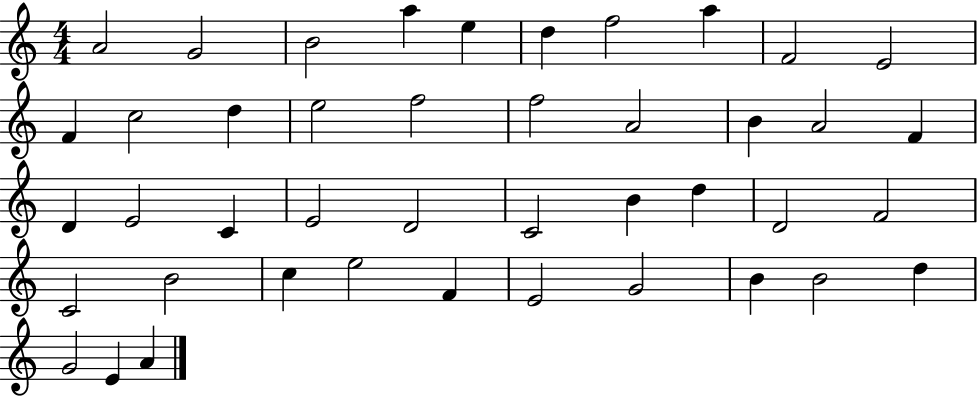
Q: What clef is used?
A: treble